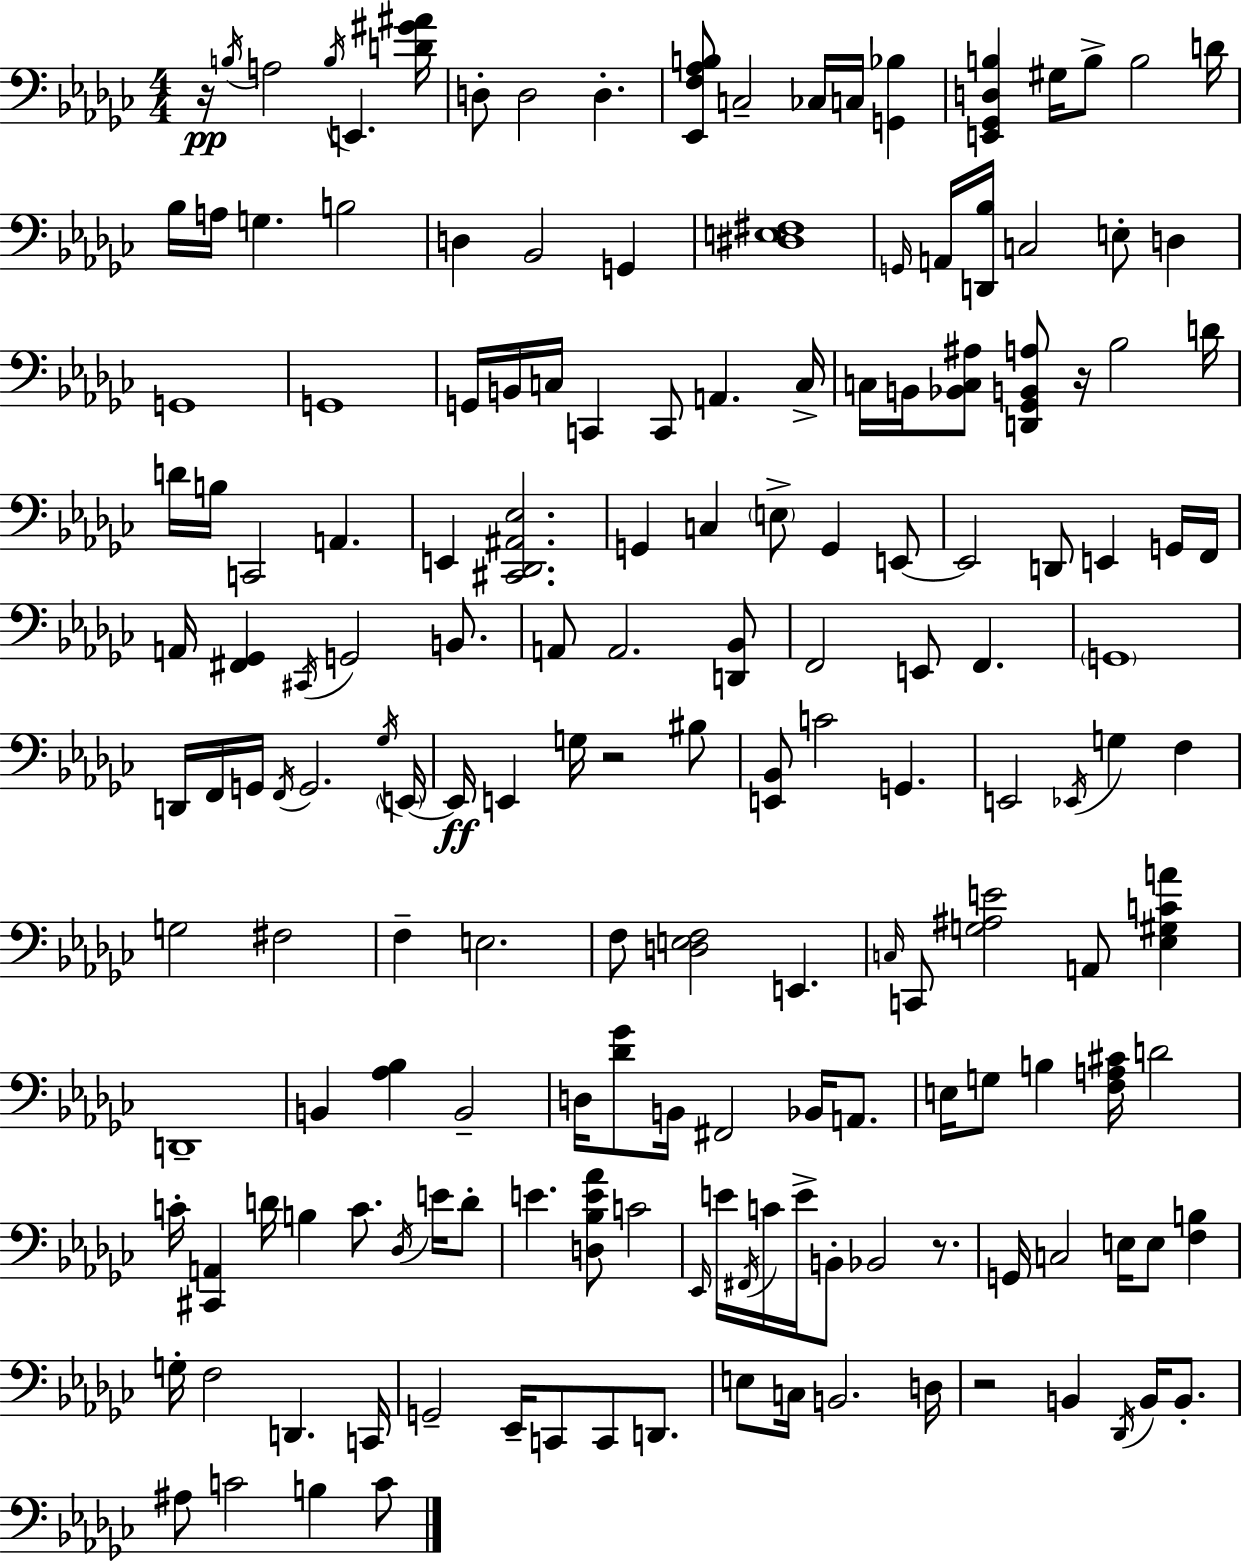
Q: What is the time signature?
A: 4/4